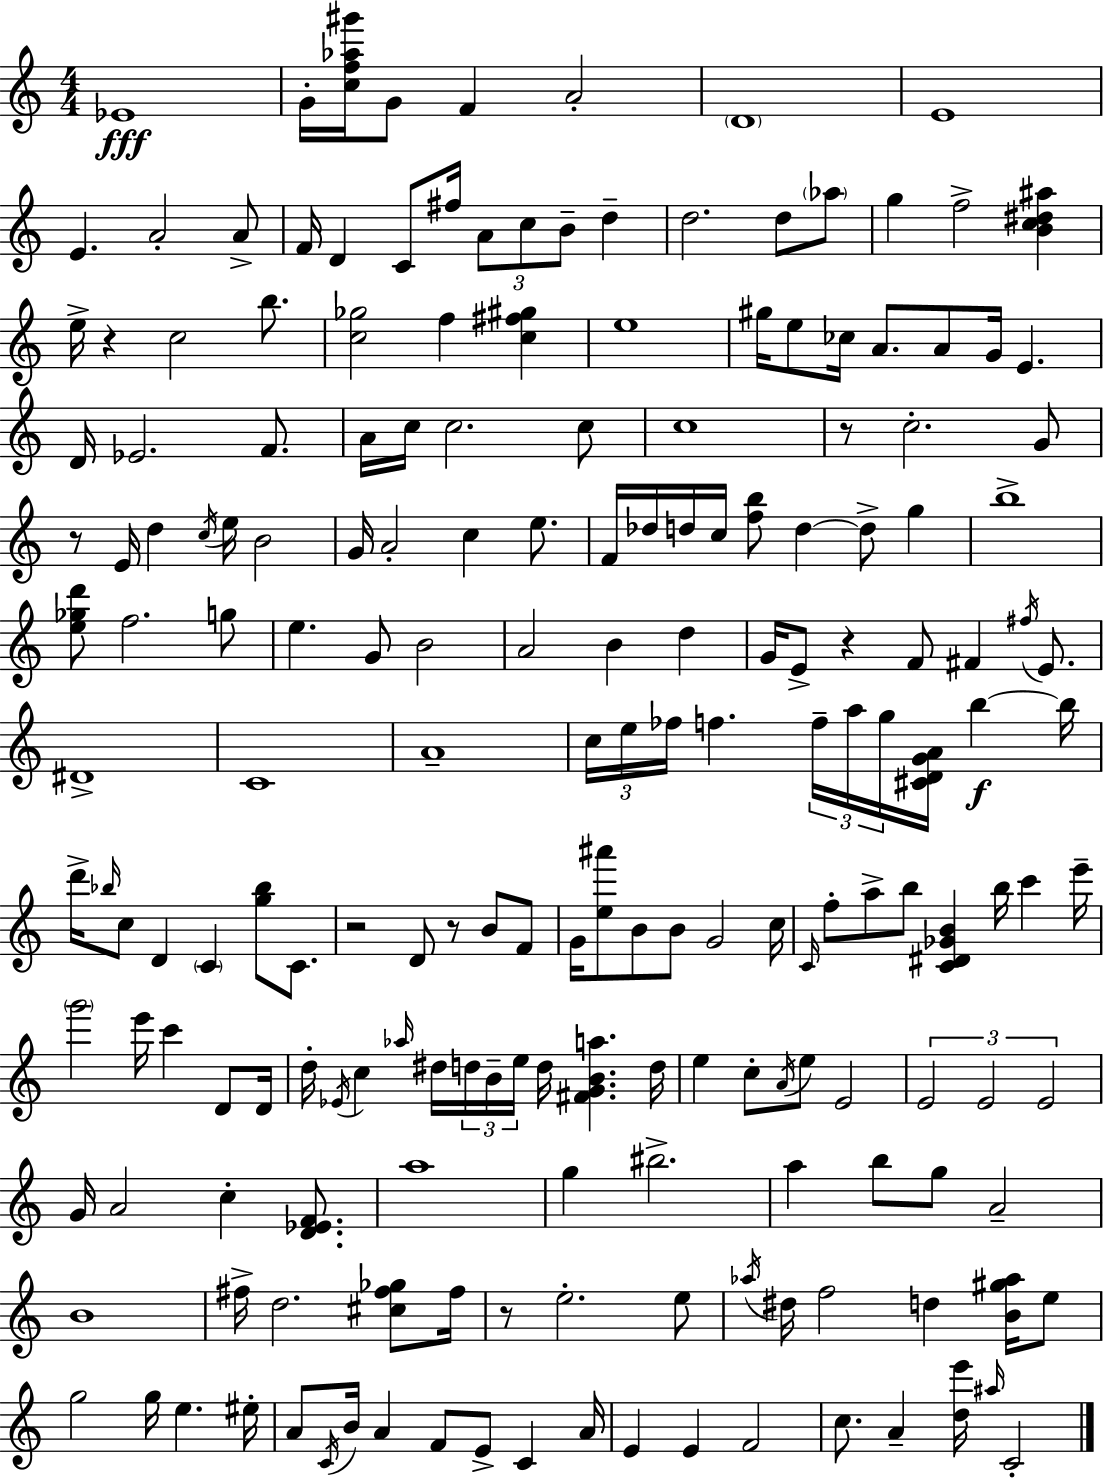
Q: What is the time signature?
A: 4/4